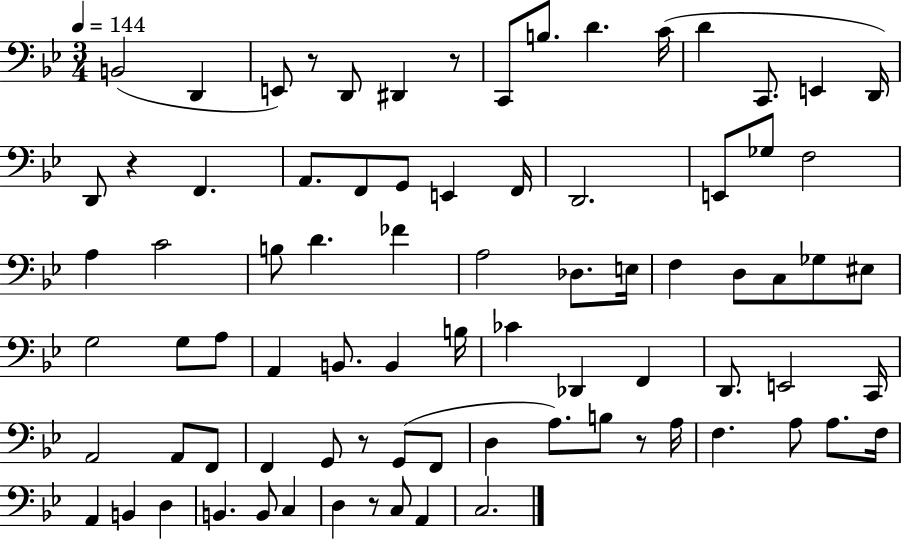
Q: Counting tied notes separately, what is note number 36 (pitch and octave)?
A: Gb3